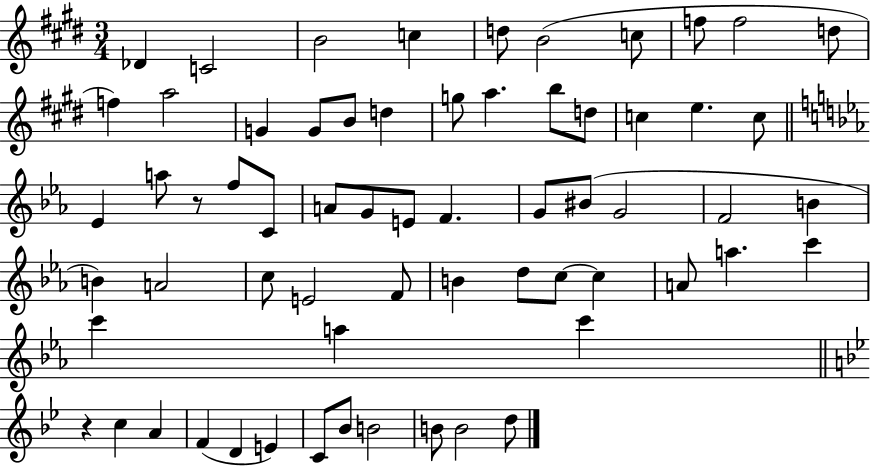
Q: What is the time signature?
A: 3/4